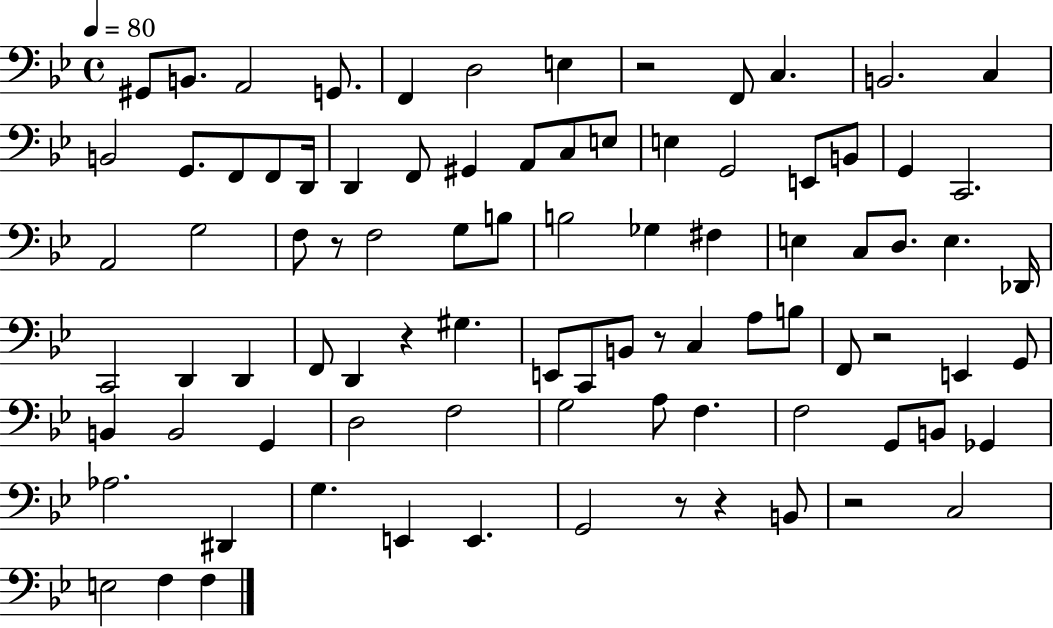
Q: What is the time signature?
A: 4/4